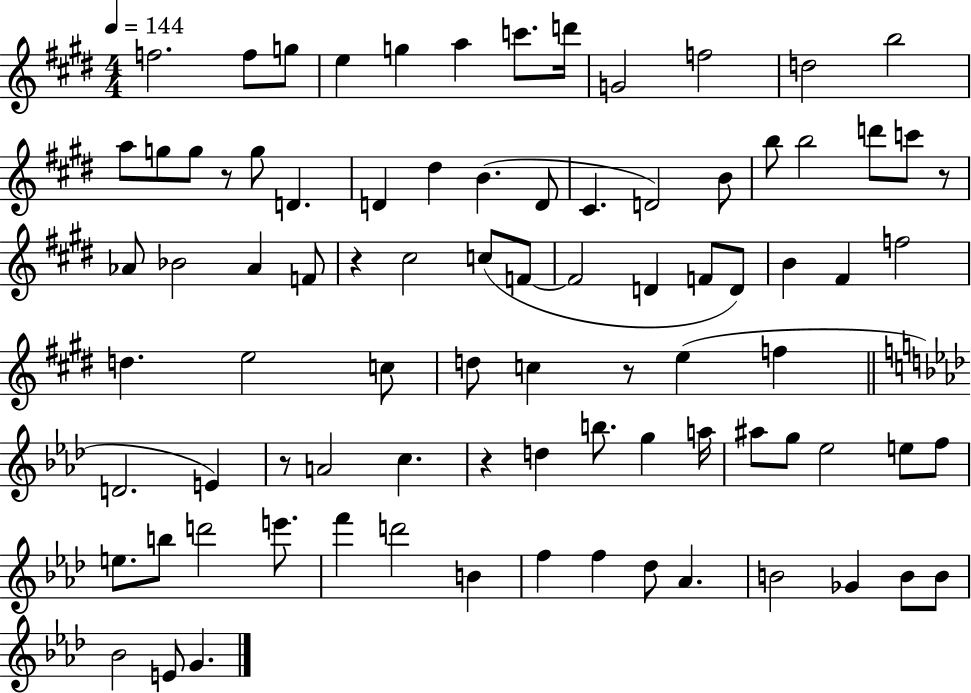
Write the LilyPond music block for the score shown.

{
  \clef treble
  \numericTimeSignature
  \time 4/4
  \key e \major
  \tempo 4 = 144
  f''2. f''8 g''8 | e''4 g''4 a''4 c'''8. d'''16 | g'2 f''2 | d''2 b''2 | \break a''8 g''8 g''8 r8 g''8 d'4. | d'4 dis''4 b'4.( d'8 | cis'4. d'2) b'8 | b''8 b''2 d'''8 c'''8 r8 | \break aes'8 bes'2 aes'4 f'8 | r4 cis''2 c''8( f'8~ | f'2 d'4 f'8 d'8) | b'4 fis'4 f''2 | \break d''4. e''2 c''8 | d''8 c''4 r8 e''4( f''4 | \bar "||" \break \key aes \major d'2. e'4) | r8 a'2 c''4. | r4 d''4 b''8. g''4 a''16 | ais''8 g''8 ees''2 e''8 f''8 | \break e''8. b''8 d'''2 e'''8. | f'''4 d'''2 b'4 | f''4 f''4 des''8 aes'4. | b'2 ges'4 b'8 b'8 | \break bes'2 e'8 g'4. | \bar "|."
}